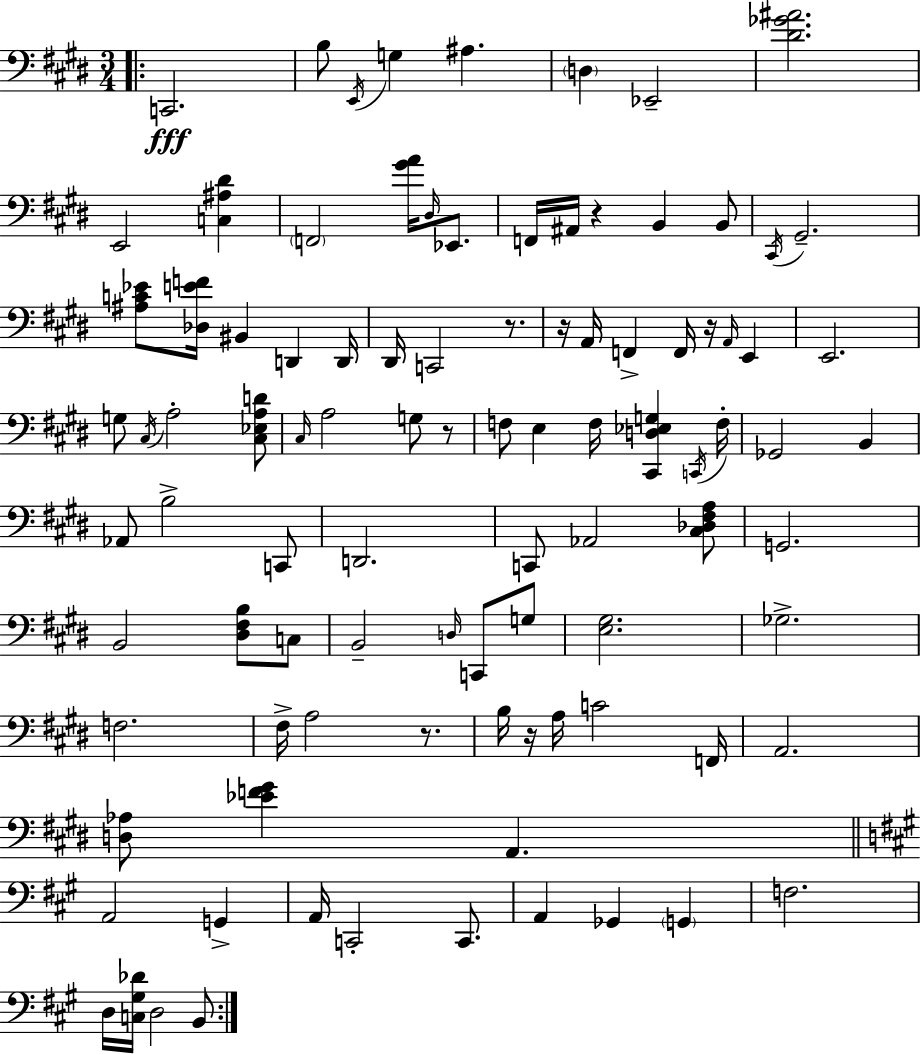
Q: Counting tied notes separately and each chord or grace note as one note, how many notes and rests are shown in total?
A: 96